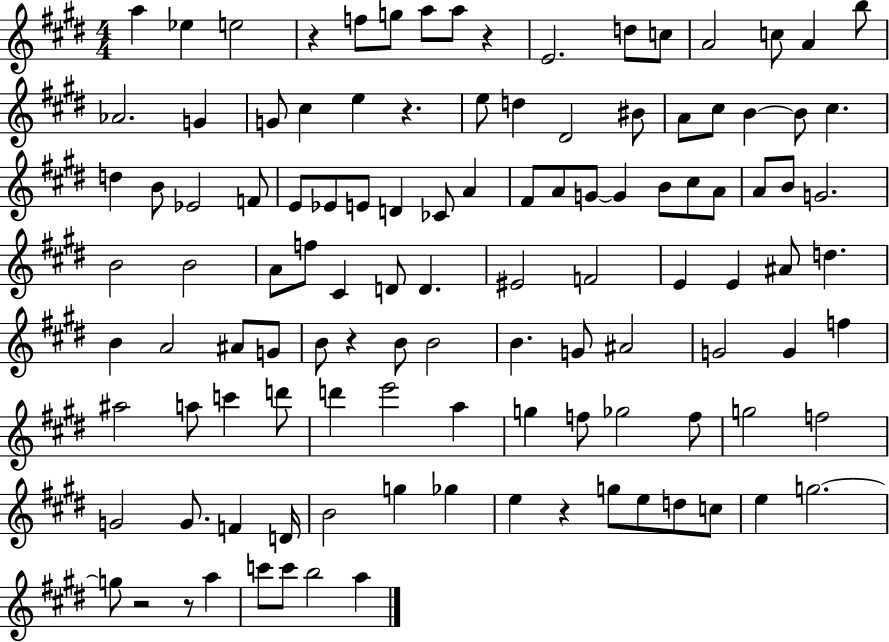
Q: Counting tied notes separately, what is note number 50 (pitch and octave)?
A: B4